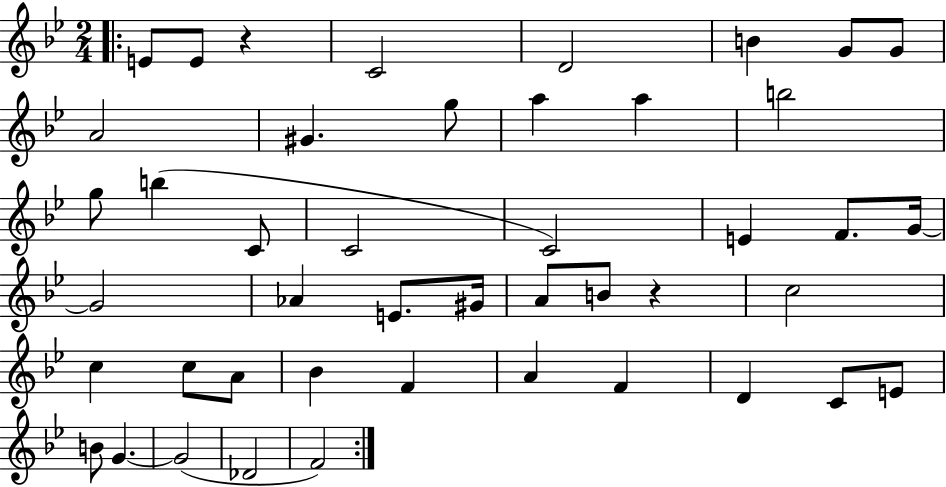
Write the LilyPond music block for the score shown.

{
  \clef treble
  \numericTimeSignature
  \time 2/4
  \key bes \major
  \repeat volta 2 { \bar ".|:" e'8 e'8 r4 | c'2 | d'2 | b'4 g'8 g'8 | \break a'2 | gis'4. g''8 | a''4 a''4 | b''2 | \break g''8 b''4( c'8 | c'2 | c'2) | e'4 f'8. g'16~ | \break g'2 | aes'4 e'8. gis'16 | a'8 b'8 r4 | c''2 | \break c''4 c''8 a'8 | bes'4 f'4 | a'4 f'4 | d'4 c'8 e'8 | \break b'8 g'4.~ | g'2( | des'2 | f'2) | \break }
}